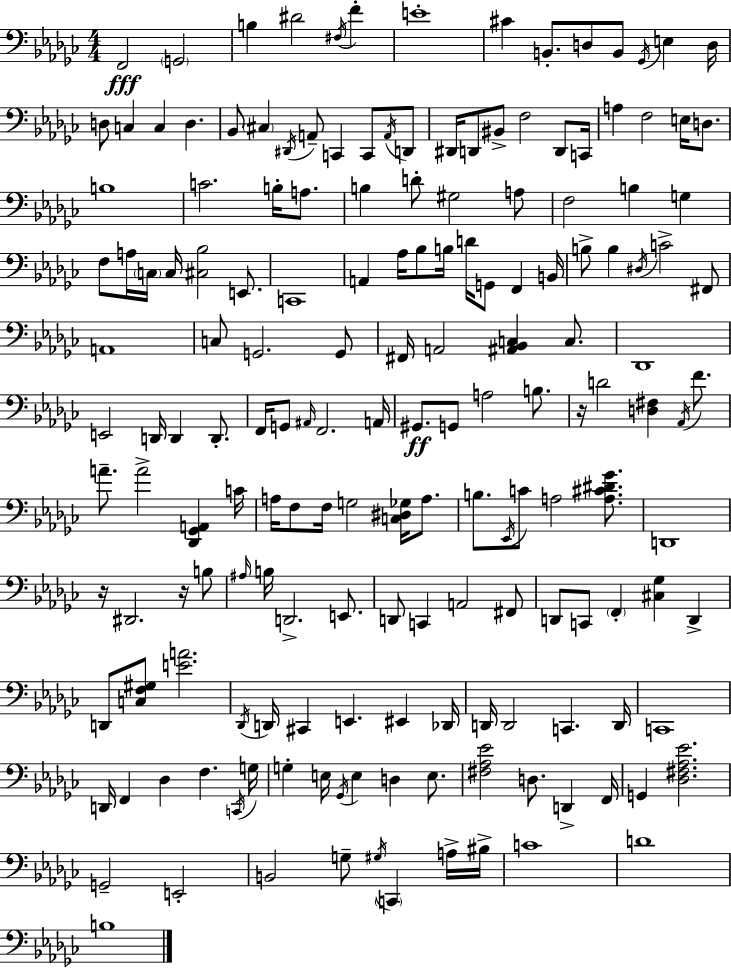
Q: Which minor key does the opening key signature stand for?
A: Eb minor